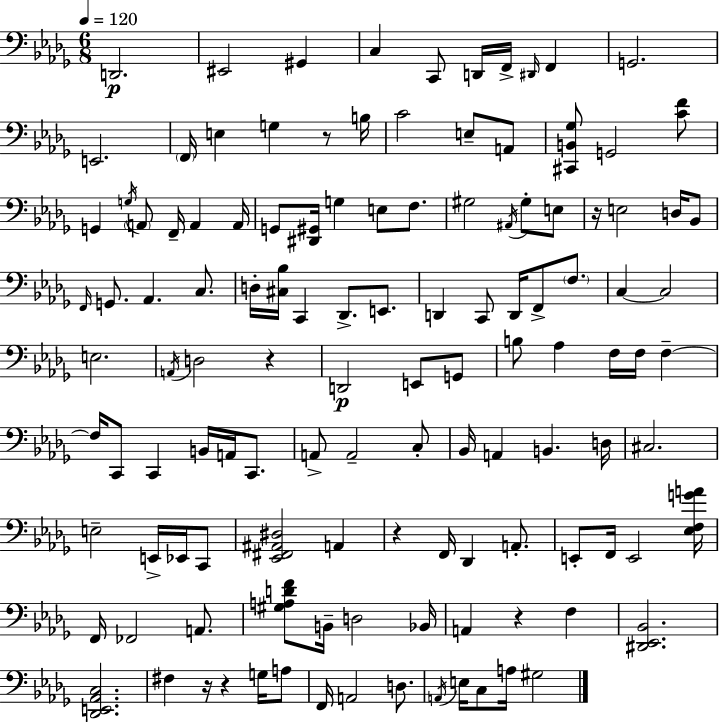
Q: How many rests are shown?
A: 7